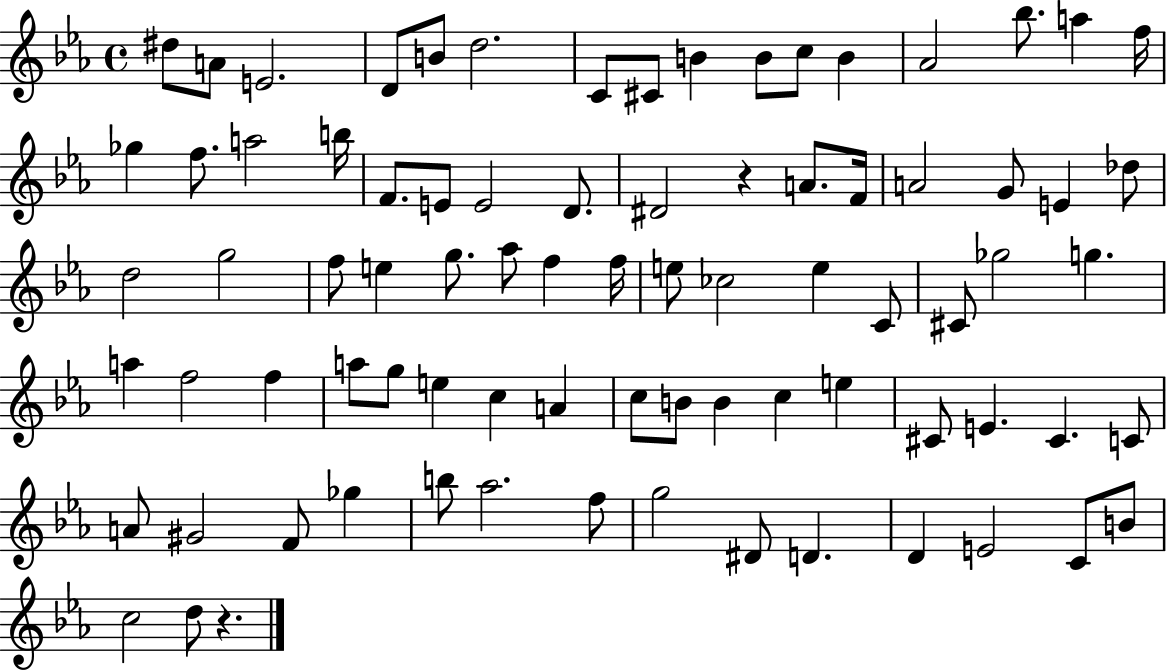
X:1
T:
M:C
L:1/8
K:Eb
^d =A =E6 | D =B d6 | C ^C =B2 =B =c =B2 | A4 b3/2 =a2 f/2 |
_g2 f3/2 =a4 =b/2 | F3/2 =E =E4 D3/2 | ^D4 z2 =A3/2 F/2 | =A4 G =E2 _d |
d4 g4 | f =e2 g3/2 a f2 f/2 | =e _c4 =e2 =C | ^C _g4 =g3 |
=a2 f4 f2 | =a g =e2 c2 =A2 | c =B =B2 c2 =e2 | ^C =E3 ^C3 =C |
=A ^G4 F _g2 | =b a6 f | g4 ^D =D3 | D2 =E4 C =B |
c4 d z3 |]